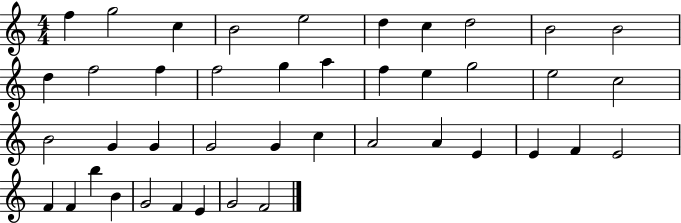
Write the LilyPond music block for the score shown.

{
  \clef treble
  \numericTimeSignature
  \time 4/4
  \key c \major
  f''4 g''2 c''4 | b'2 e''2 | d''4 c''4 d''2 | b'2 b'2 | \break d''4 f''2 f''4 | f''2 g''4 a''4 | f''4 e''4 g''2 | e''2 c''2 | \break b'2 g'4 g'4 | g'2 g'4 c''4 | a'2 a'4 e'4 | e'4 f'4 e'2 | \break f'4 f'4 b''4 b'4 | g'2 f'4 e'4 | g'2 f'2 | \bar "|."
}